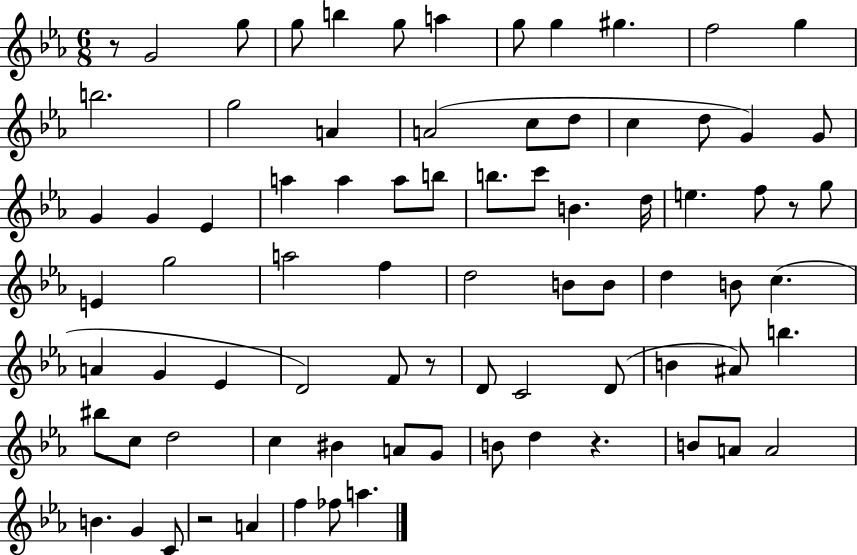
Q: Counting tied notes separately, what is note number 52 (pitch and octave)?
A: C4